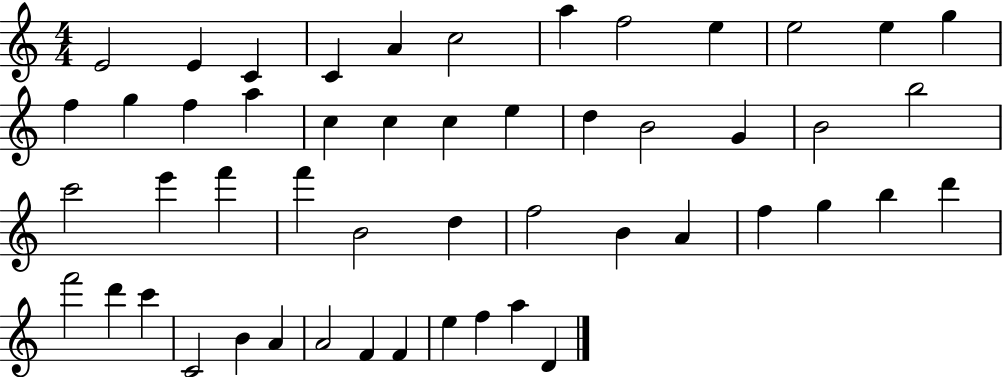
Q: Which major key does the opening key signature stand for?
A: C major